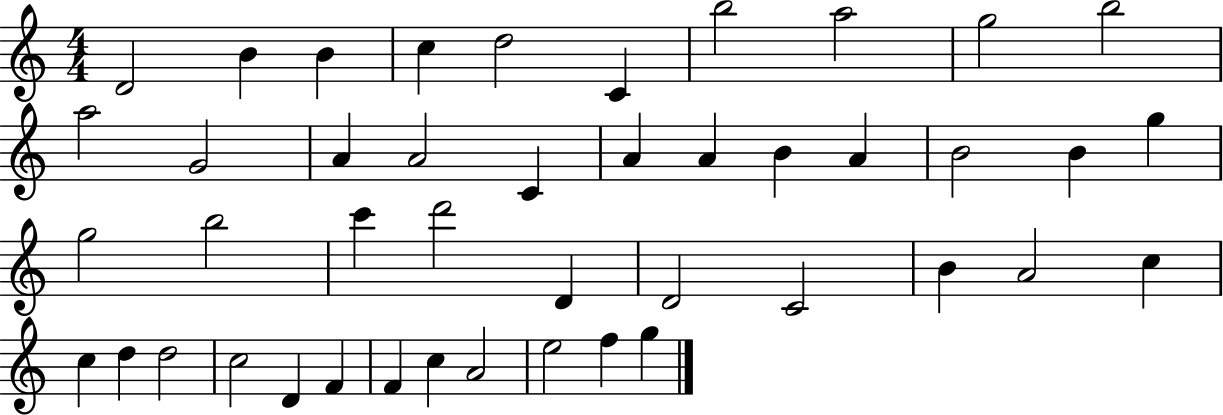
X:1
T:
M:4/4
L:1/8
K:C
D4 B2 B2 | c2 d4 C2 | b4 a4 | g4 b4 |
a4 G4 | A2 A4 C2 | A2 A2 B2 A2 | B4 B2 g2 |
g4 b4 | c'2 d'4 D2 | D4 C4 | B2 A4 c2 |
c2 d2 d4 | c4 D2 F2 | F2 c2 A4 | e4 f2 g2 |]